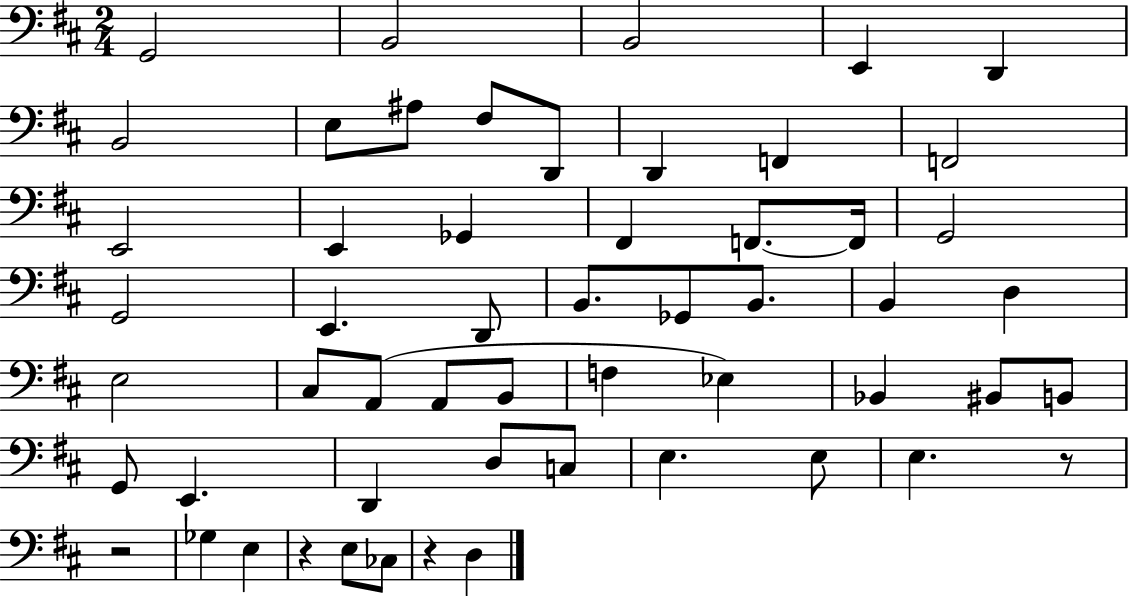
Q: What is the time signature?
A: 2/4